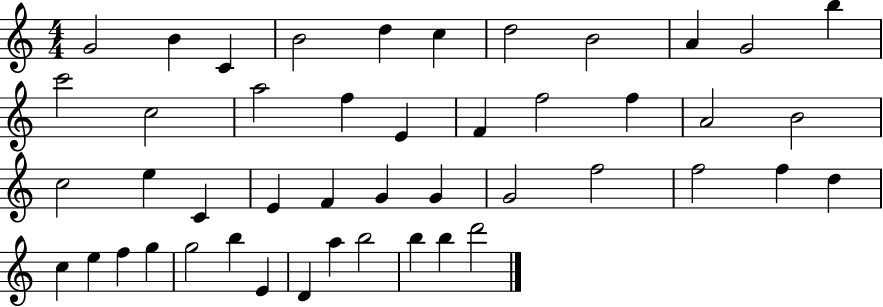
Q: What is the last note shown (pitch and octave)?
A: D6